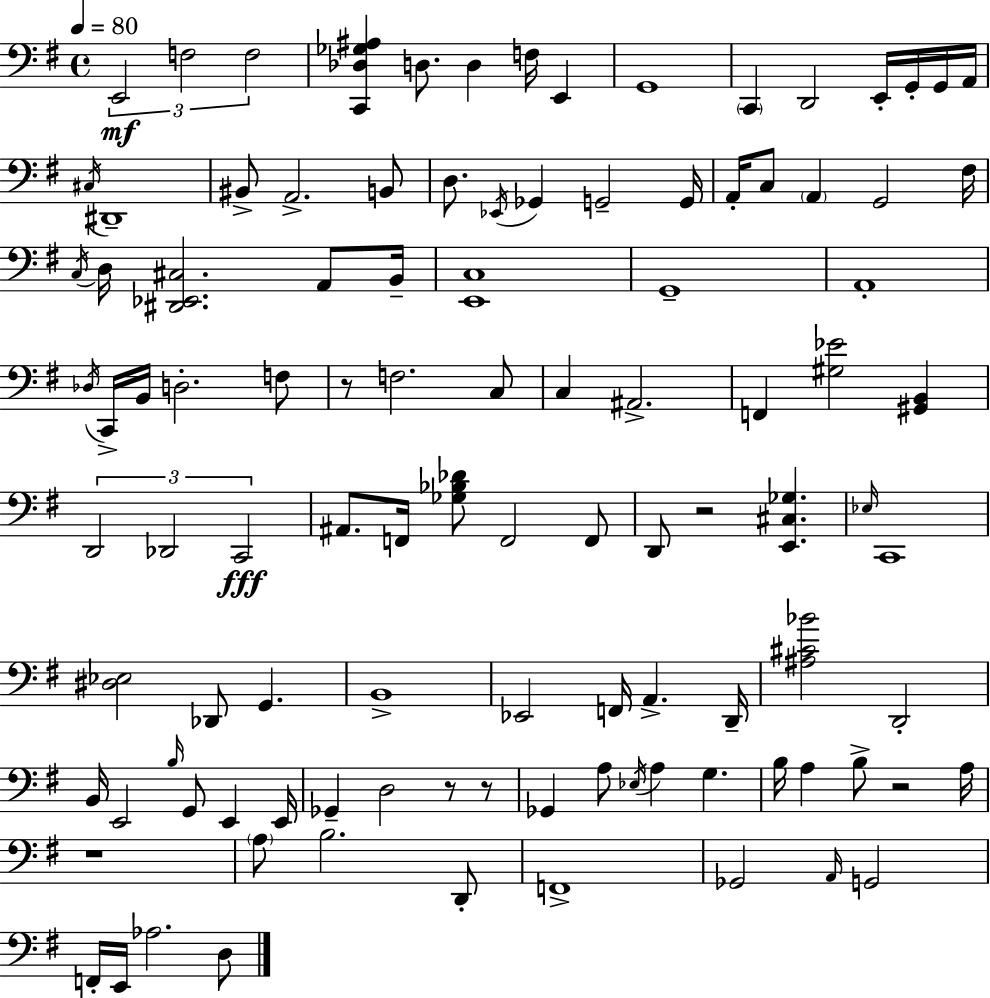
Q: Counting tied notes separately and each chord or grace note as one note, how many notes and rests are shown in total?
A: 106